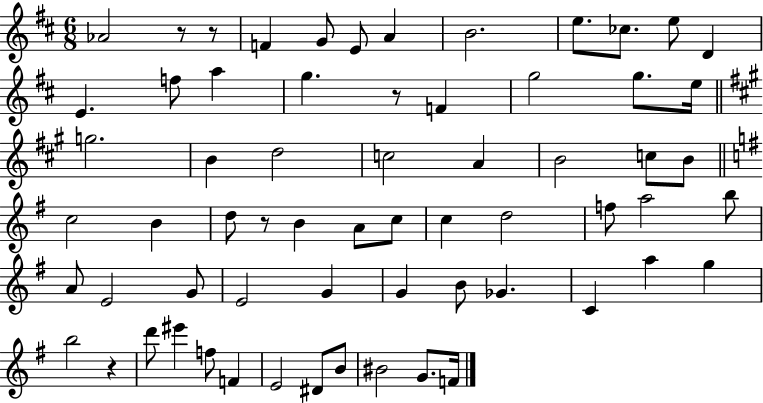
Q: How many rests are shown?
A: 5